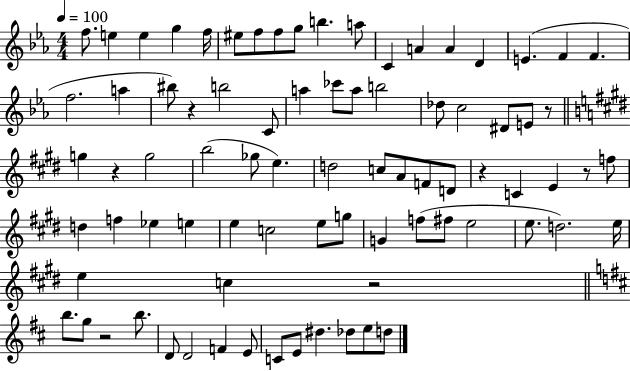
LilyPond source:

{
  \clef treble
  \numericTimeSignature
  \time 4/4
  \key ees \major
  \tempo 4 = 100
  f''8. e''4 e''4 g''4 f''16 | eis''8 f''8 f''8 g''8 b''4. a''8 | c'4 a'4 a'4 d'4 | e'4.( f'4 f'4. | \break f''2. a''4 | bis''8) r4 b''2 c'8 | a''4 ces'''8 a''8 b''2 | des''8 c''2 dis'8 e'8 r8 | \break \bar "||" \break \key e \major g''4 r4 g''2 | b''2( ges''8 e''4.) | d''2 c''8 a'8 f'8 d'8 | r4 c'4 e'4 r8 f''8 | \break d''4 f''4 ees''4 e''4 | e''4 c''2 e''8 g''8 | g'4 f''8( fis''8 e''2 | e''8. d''2.) e''16 | \break e''4 c''4 r2 | \bar "||" \break \key d \major b''8. g''8 r2 b''8. | d'8 d'2 f'4 e'8 | c'8 e'8 dis''4. des''8 e''8 d''8 | \bar "|."
}